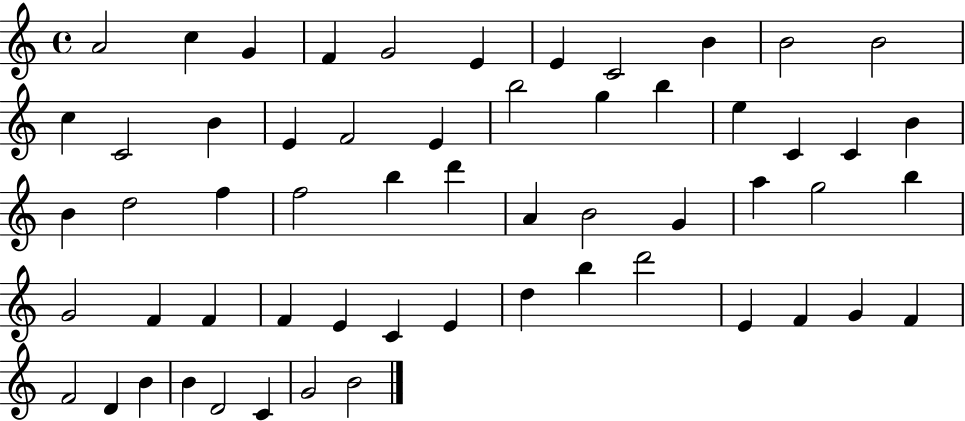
A4/h C5/q G4/q F4/q G4/h E4/q E4/q C4/h B4/q B4/h B4/h C5/q C4/h B4/q E4/q F4/h E4/q B5/h G5/q B5/q E5/q C4/q C4/q B4/q B4/q D5/h F5/q F5/h B5/q D6/q A4/q B4/h G4/q A5/q G5/h B5/q G4/h F4/q F4/q F4/q E4/q C4/q E4/q D5/q B5/q D6/h E4/q F4/q G4/q F4/q F4/h D4/q B4/q B4/q D4/h C4/q G4/h B4/h